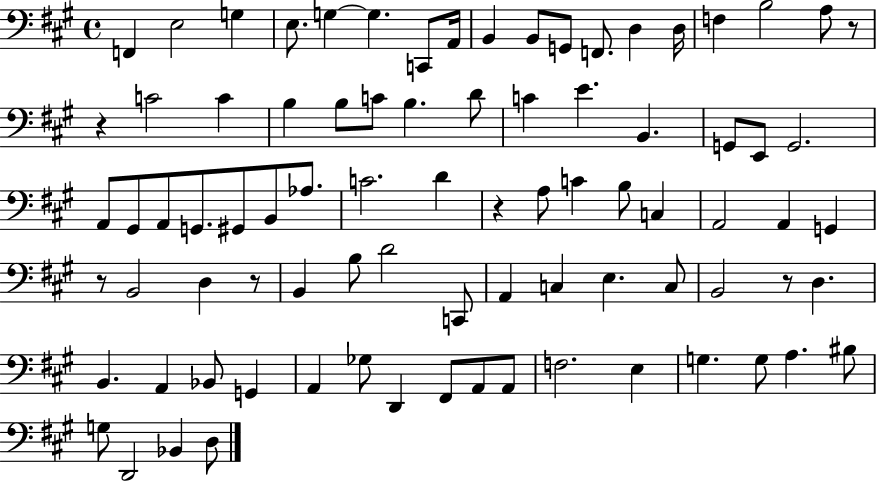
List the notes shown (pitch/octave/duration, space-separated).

F2/q E3/h G3/q E3/e. G3/q G3/q. C2/e A2/s B2/q B2/e G2/e F2/e. D3/q D3/s F3/q B3/h A3/e R/e R/q C4/h C4/q B3/q B3/e C4/e B3/q. D4/e C4/q E4/q. B2/q. G2/e E2/e G2/h. A2/e G#2/e A2/e G2/e. G#2/e B2/e Ab3/e. C4/h. D4/q R/q A3/e C4/q B3/e C3/q A2/h A2/q G2/q R/e B2/h D3/q R/e B2/q B3/e D4/h C2/e A2/q C3/q E3/q. C3/e B2/h R/e D3/q. B2/q. A2/q Bb2/e G2/q A2/q Gb3/e D2/q F#2/e A2/e A2/e F3/h. E3/q G3/q. G3/e A3/q. B#3/e G3/e D2/h Bb2/q D3/e